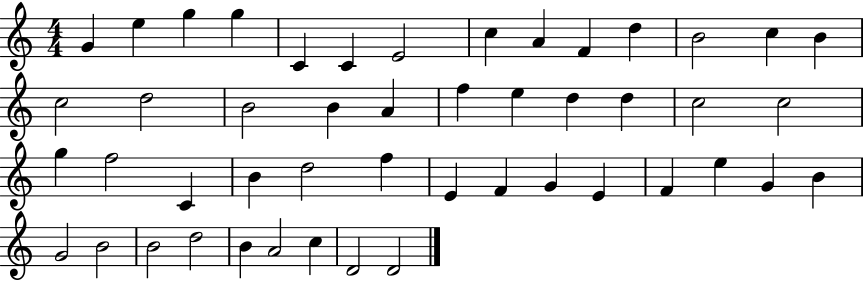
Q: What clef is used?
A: treble